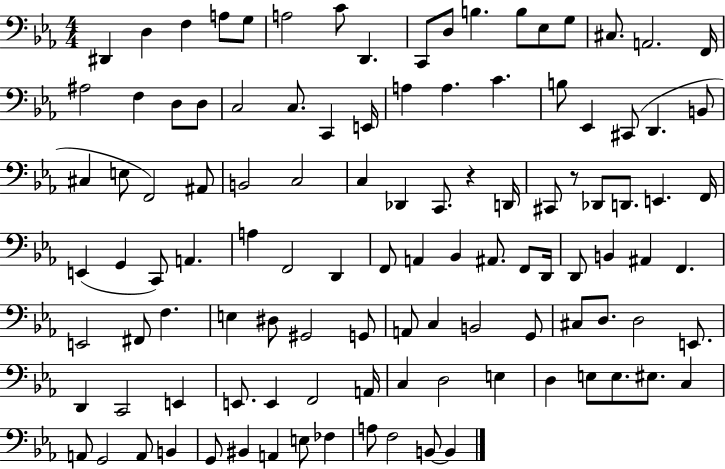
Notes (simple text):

D#2/q D3/q F3/q A3/e G3/e A3/h C4/e D2/q. C2/e D3/e B3/q. B3/e Eb3/e G3/e C#3/e. A2/h. F2/s A#3/h F3/q D3/e D3/e C3/h C3/e. C2/q E2/s A3/q A3/q. C4/q. B3/e Eb2/q C#2/e D2/q. B2/e C#3/q E3/e F2/h A#2/e B2/h C3/h C3/q Db2/q C2/e. R/q D2/s C#2/e R/e Db2/e D2/e. E2/q. F2/s E2/q G2/q C2/e A2/q. A3/q F2/h D2/q F2/e A2/q Bb2/q A#2/e. F2/e D2/s D2/e B2/q A#2/q F2/q. E2/h F#2/e F3/q. E3/q D#3/e G#2/h G2/e A2/e C3/q B2/h G2/e C#3/e D3/e. D3/h E2/e. D2/q C2/h E2/q E2/e. E2/q F2/h A2/s C3/q D3/h E3/q D3/q E3/e E3/e. E#3/e. C3/q A2/e G2/h A2/e B2/q G2/e B#2/q A2/q E3/e Fb3/q A3/e F3/h B2/e B2/q